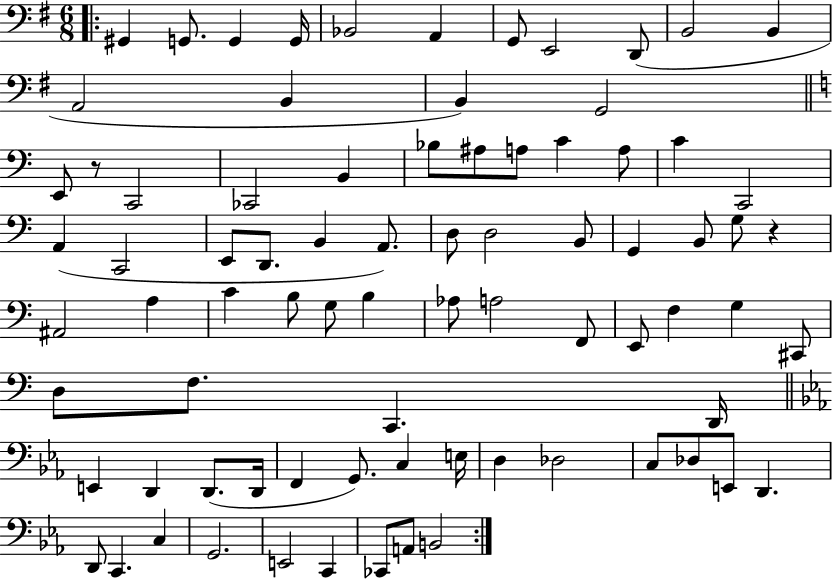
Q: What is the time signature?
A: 6/8